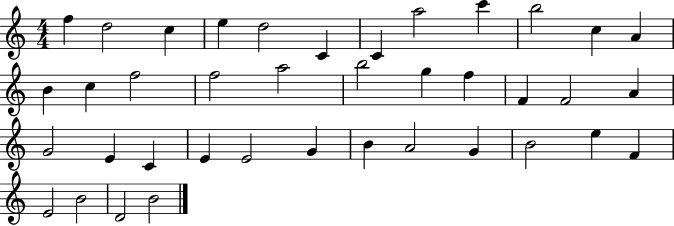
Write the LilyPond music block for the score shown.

{
  \clef treble
  \numericTimeSignature
  \time 4/4
  \key c \major
  f''4 d''2 c''4 | e''4 d''2 c'4 | c'4 a''2 c'''4 | b''2 c''4 a'4 | \break b'4 c''4 f''2 | f''2 a''2 | b''2 g''4 f''4 | f'4 f'2 a'4 | \break g'2 e'4 c'4 | e'4 e'2 g'4 | b'4 a'2 g'4 | b'2 e''4 f'4 | \break e'2 b'2 | d'2 b'2 | \bar "|."
}